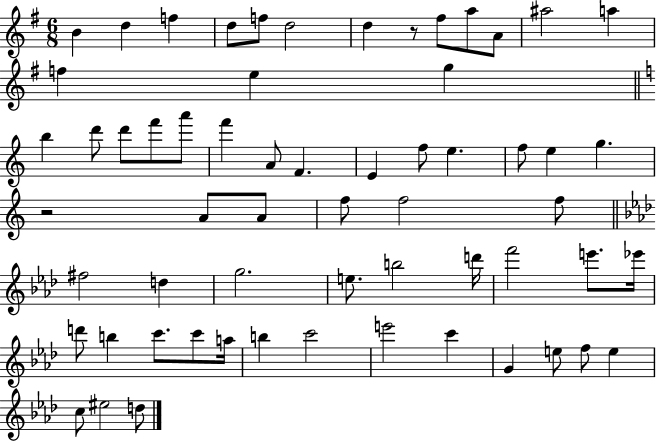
B4/q D5/q F5/q D5/e F5/e D5/h D5/q R/e F#5/e A5/e A4/e A#5/h A5/q F5/q E5/q G5/q B5/q D6/e D6/e F6/e A6/e F6/q A4/e F4/q. E4/q F5/e E5/q. F5/e E5/q G5/q. R/h A4/e A4/e F5/e F5/h F5/e F#5/h D5/q G5/h. E5/e. B5/h D6/s F6/h E6/e. Eb6/s D6/e B5/q C6/e. C6/e A5/s B5/q C6/h E6/h C6/q G4/q E5/e F5/e E5/q C5/e E#5/h D5/e